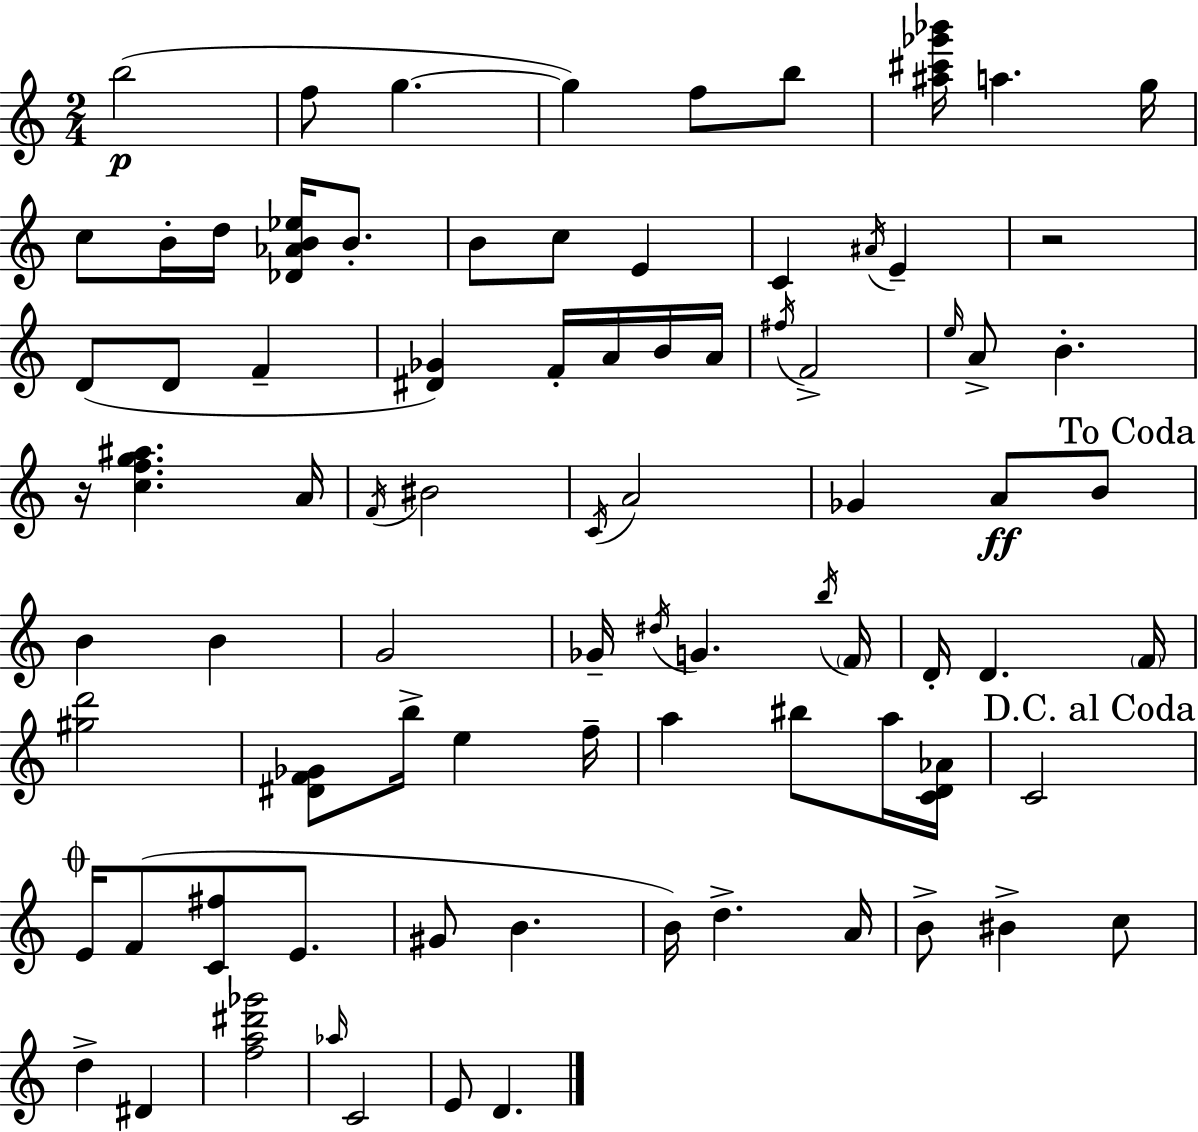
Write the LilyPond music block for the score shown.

{
  \clef treble
  \numericTimeSignature
  \time 2/4
  \key a \minor
  b''2(\p | f''8 g''4.~ | g''4) f''8 b''8 | <ais'' cis''' ges''' bes'''>16 a''4. g''16 | \break c''8 b'16-. d''16 <des' aes' b' ees''>16 b'8.-. | b'8 c''8 e'4 | c'4 \acciaccatura { ais'16 } e'4-- | r2 | \break d'8( d'8 f'4-- | <dis' ges'>4) f'16-. a'16 b'16 a'16 | \acciaccatura { fis''16 } f'2-> | \grace { e''16 } a'8-> b'4.-. | \break r16 <c'' f'' g'' ais''>4. a'16 | \acciaccatura { f'16 } bis'2 | \acciaccatura { c'16 } a'2 | ges'4 a'8\ff b'8 | \break \once \override Score.RehearsalMark.break-visibility = #begin-of-line-invisible \once \override Score.RehearsalMark.self-alignment-X = #RIGHT \mark "To Coda" b'4 b'4 | g'2 | ges'16-- \acciaccatura { dis''16 } g'4. \acciaccatura { b''16 } \parenthesize f'16 | d'16-. d'4. \parenthesize f'16 | \break <gis'' d'''>2 | <dis' f' ges'>8 b''16-> e''4 f''16-- | a''4 bis''8 a''16 <c' d' aes'>16 | c'2 | \break \once \override Score.RehearsalMark.break-visibility = #begin-of-line-invisible \once \override Score.RehearsalMark.self-alignment-X = #RIGHT \mark "D.C. al Coda" <>^\markup { \musicglyph "scripts.coda" } e'16 f'8( <c' fis''>8 e'8. | gis'8 b'4. | b'16) d''4.-> a'16 | b'8-> bis'4-> c''8 | \break d''4-> dis'4 | <f'' a'' dis''' ges'''>2 | \grace { aes''16 } c'2 | e'8 d'4. | \break \bar "|."
}